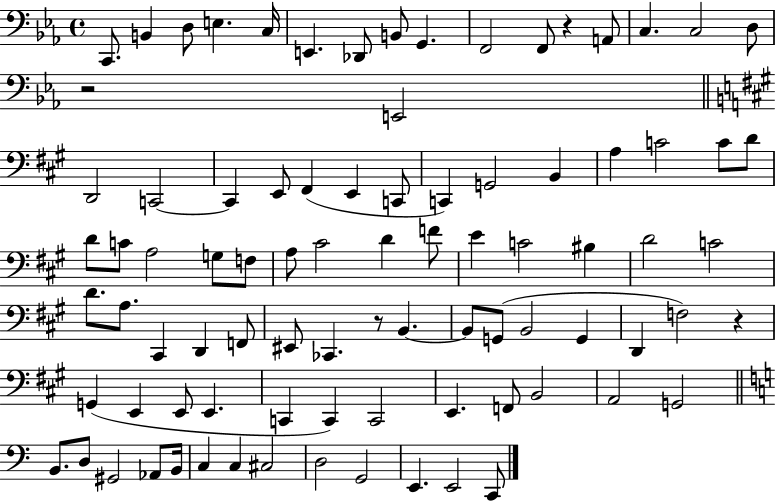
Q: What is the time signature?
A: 4/4